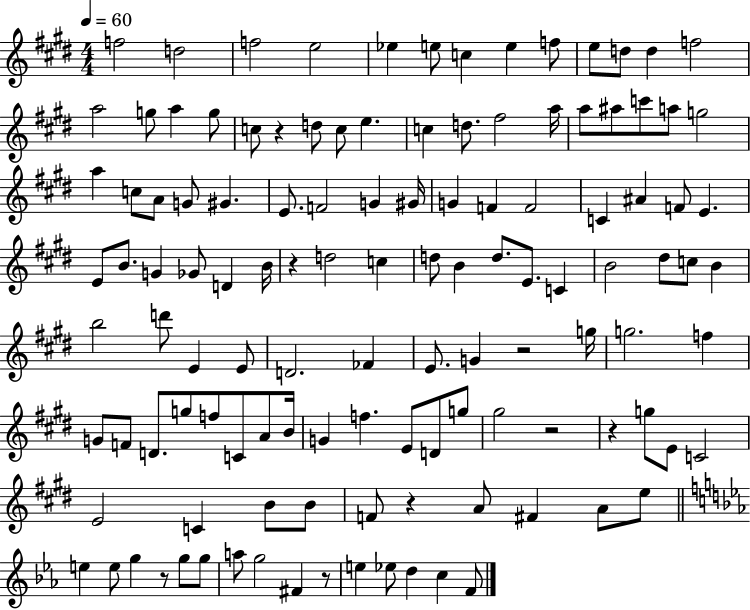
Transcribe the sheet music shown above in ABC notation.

X:1
T:
M:4/4
L:1/8
Q:1/4=60
K:E
=f4 =d4 | =f4 e4 | _e2 =e =c2 =e2 =f | e =d =d2 =f4 |
a4 =g a2 =g | =c z2 =d =c e3 | =c2 =d3/2 f4 a/2 | a ^a =c' =a =g4 |
a2 =c A =G ^G3 | E3/2 =F4 =G2 ^G/2 | =G2 =F2 =F4 | =C2 ^A2 =F E3 |
E B3/2 =G2 _G =D2 B/2 | z2 =d4 =c2 | =d B2 =d3/2 E3/2 =C2 | B4 d =c B2 |
b4 =d' E2 E | =D6 _F2 | E3/2 =G2 z4 =g/2 | =g6 =f2 |
=G =F =D3/2 =g =f =C A B/2 | =G2 =f3 E =D =g | g4 z4 | z2 =g E =C4 |
E4 =C2 B B | =F z2 A ^F2 A e ||
K:Eb
=e2 =e g2 z g g | =a g4 ^F2 z | =e2 _e d2 c2 F |]